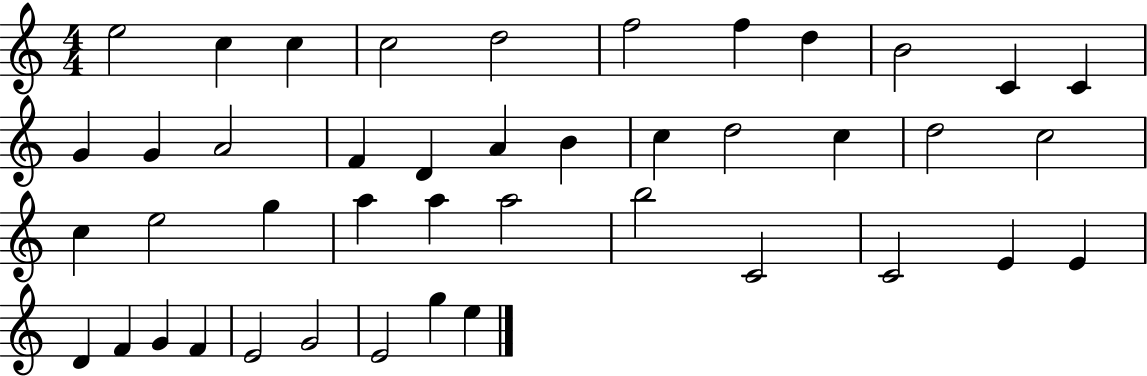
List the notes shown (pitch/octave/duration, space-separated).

E5/h C5/q C5/q C5/h D5/h F5/h F5/q D5/q B4/h C4/q C4/q G4/q G4/q A4/h F4/q D4/q A4/q B4/q C5/q D5/h C5/q D5/h C5/h C5/q E5/h G5/q A5/q A5/q A5/h B5/h C4/h C4/h E4/q E4/q D4/q F4/q G4/q F4/q E4/h G4/h E4/h G5/q E5/q